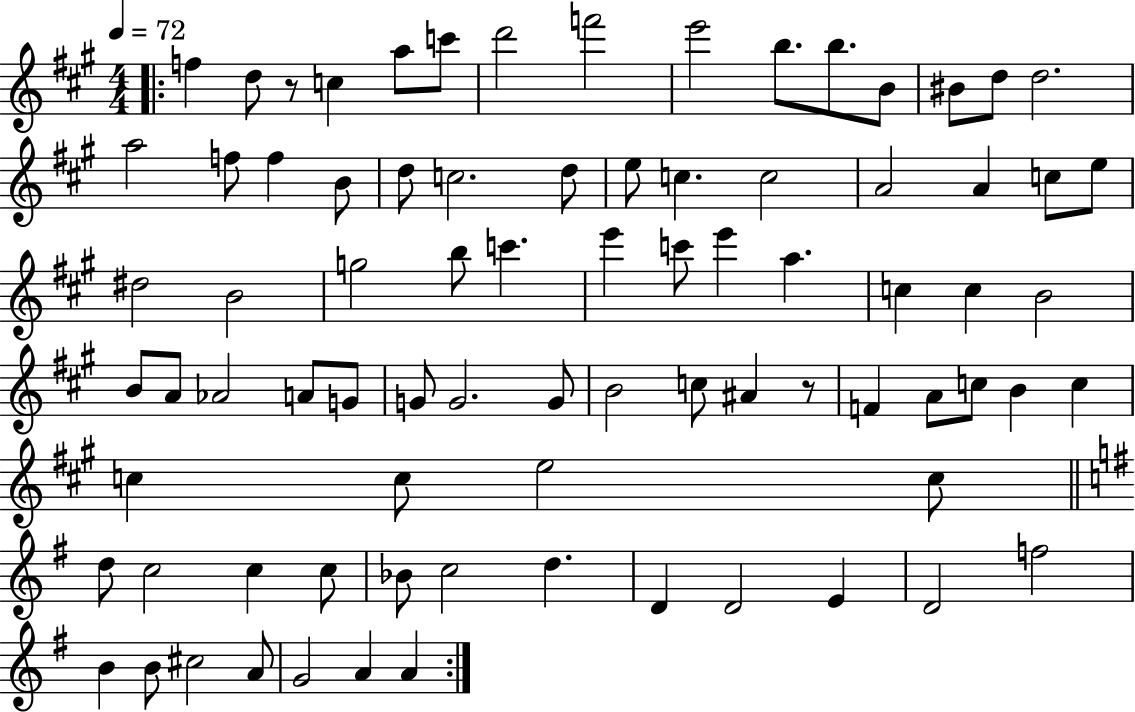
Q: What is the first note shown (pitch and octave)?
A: F5